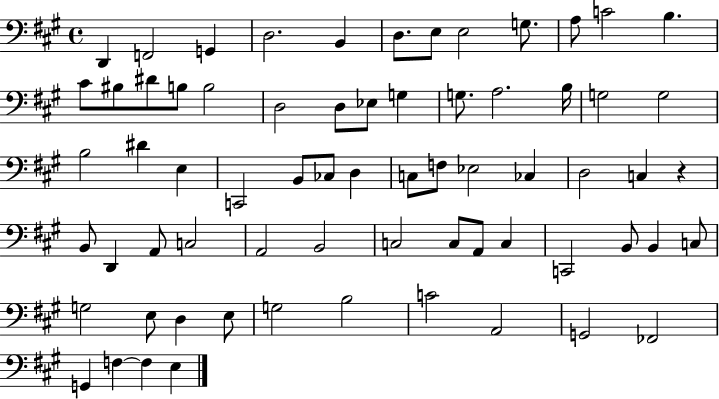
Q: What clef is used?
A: bass